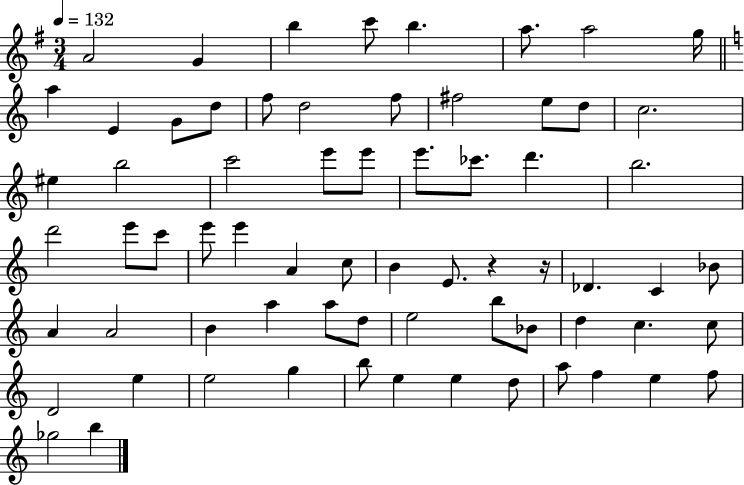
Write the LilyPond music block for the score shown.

{
  \clef treble
  \numericTimeSignature
  \time 3/4
  \key g \major
  \tempo 4 = 132
  a'2 g'4 | b''4 c'''8 b''4. | a''8. a''2 g''16 | \bar "||" \break \key a \minor a''4 e'4 g'8 d''8 | f''8 d''2 f''8 | fis''2 e''8 d''8 | c''2. | \break eis''4 b''2 | c'''2 e'''8 e'''8 | e'''8. ces'''8. d'''4. | b''2. | \break d'''2 e'''8 c'''8 | e'''8 e'''4 a'4 c''8 | b'4 e'8. r4 r16 | des'4. c'4 bes'8 | \break a'4 a'2 | b'4 a''4 a''8 d''8 | e''2 b''8 bes'8 | d''4 c''4. c''8 | \break d'2 e''4 | e''2 g''4 | b''8 e''4 e''4 d''8 | a''8 f''4 e''4 f''8 | \break ges''2 b''4 | \bar "|."
}